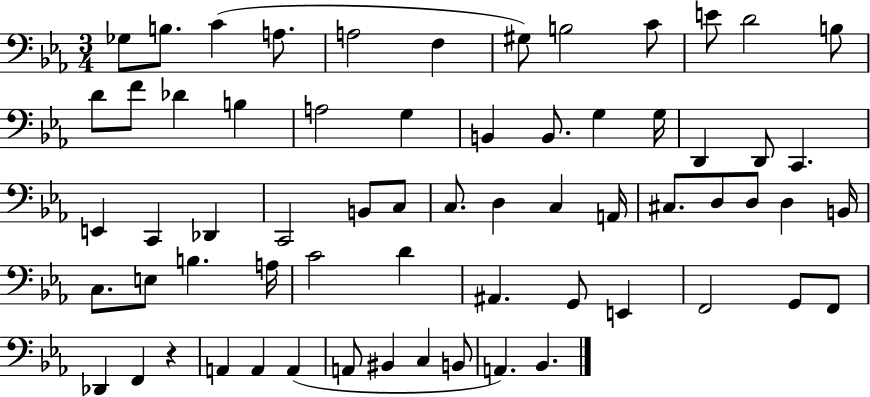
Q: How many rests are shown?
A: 1